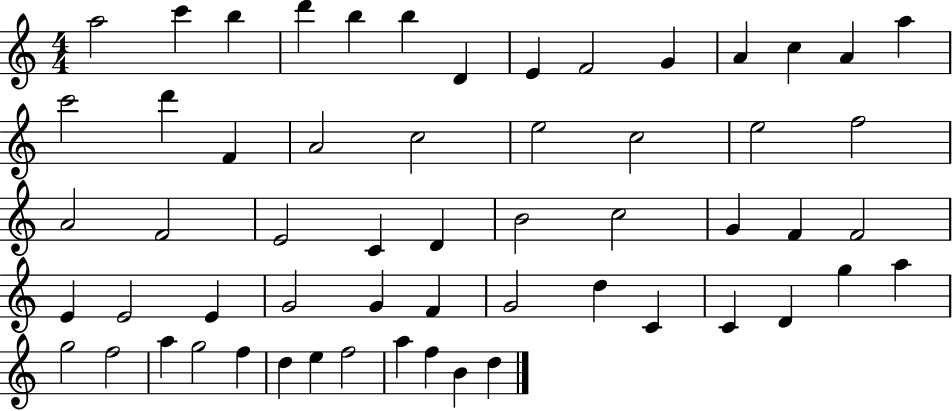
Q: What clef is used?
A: treble